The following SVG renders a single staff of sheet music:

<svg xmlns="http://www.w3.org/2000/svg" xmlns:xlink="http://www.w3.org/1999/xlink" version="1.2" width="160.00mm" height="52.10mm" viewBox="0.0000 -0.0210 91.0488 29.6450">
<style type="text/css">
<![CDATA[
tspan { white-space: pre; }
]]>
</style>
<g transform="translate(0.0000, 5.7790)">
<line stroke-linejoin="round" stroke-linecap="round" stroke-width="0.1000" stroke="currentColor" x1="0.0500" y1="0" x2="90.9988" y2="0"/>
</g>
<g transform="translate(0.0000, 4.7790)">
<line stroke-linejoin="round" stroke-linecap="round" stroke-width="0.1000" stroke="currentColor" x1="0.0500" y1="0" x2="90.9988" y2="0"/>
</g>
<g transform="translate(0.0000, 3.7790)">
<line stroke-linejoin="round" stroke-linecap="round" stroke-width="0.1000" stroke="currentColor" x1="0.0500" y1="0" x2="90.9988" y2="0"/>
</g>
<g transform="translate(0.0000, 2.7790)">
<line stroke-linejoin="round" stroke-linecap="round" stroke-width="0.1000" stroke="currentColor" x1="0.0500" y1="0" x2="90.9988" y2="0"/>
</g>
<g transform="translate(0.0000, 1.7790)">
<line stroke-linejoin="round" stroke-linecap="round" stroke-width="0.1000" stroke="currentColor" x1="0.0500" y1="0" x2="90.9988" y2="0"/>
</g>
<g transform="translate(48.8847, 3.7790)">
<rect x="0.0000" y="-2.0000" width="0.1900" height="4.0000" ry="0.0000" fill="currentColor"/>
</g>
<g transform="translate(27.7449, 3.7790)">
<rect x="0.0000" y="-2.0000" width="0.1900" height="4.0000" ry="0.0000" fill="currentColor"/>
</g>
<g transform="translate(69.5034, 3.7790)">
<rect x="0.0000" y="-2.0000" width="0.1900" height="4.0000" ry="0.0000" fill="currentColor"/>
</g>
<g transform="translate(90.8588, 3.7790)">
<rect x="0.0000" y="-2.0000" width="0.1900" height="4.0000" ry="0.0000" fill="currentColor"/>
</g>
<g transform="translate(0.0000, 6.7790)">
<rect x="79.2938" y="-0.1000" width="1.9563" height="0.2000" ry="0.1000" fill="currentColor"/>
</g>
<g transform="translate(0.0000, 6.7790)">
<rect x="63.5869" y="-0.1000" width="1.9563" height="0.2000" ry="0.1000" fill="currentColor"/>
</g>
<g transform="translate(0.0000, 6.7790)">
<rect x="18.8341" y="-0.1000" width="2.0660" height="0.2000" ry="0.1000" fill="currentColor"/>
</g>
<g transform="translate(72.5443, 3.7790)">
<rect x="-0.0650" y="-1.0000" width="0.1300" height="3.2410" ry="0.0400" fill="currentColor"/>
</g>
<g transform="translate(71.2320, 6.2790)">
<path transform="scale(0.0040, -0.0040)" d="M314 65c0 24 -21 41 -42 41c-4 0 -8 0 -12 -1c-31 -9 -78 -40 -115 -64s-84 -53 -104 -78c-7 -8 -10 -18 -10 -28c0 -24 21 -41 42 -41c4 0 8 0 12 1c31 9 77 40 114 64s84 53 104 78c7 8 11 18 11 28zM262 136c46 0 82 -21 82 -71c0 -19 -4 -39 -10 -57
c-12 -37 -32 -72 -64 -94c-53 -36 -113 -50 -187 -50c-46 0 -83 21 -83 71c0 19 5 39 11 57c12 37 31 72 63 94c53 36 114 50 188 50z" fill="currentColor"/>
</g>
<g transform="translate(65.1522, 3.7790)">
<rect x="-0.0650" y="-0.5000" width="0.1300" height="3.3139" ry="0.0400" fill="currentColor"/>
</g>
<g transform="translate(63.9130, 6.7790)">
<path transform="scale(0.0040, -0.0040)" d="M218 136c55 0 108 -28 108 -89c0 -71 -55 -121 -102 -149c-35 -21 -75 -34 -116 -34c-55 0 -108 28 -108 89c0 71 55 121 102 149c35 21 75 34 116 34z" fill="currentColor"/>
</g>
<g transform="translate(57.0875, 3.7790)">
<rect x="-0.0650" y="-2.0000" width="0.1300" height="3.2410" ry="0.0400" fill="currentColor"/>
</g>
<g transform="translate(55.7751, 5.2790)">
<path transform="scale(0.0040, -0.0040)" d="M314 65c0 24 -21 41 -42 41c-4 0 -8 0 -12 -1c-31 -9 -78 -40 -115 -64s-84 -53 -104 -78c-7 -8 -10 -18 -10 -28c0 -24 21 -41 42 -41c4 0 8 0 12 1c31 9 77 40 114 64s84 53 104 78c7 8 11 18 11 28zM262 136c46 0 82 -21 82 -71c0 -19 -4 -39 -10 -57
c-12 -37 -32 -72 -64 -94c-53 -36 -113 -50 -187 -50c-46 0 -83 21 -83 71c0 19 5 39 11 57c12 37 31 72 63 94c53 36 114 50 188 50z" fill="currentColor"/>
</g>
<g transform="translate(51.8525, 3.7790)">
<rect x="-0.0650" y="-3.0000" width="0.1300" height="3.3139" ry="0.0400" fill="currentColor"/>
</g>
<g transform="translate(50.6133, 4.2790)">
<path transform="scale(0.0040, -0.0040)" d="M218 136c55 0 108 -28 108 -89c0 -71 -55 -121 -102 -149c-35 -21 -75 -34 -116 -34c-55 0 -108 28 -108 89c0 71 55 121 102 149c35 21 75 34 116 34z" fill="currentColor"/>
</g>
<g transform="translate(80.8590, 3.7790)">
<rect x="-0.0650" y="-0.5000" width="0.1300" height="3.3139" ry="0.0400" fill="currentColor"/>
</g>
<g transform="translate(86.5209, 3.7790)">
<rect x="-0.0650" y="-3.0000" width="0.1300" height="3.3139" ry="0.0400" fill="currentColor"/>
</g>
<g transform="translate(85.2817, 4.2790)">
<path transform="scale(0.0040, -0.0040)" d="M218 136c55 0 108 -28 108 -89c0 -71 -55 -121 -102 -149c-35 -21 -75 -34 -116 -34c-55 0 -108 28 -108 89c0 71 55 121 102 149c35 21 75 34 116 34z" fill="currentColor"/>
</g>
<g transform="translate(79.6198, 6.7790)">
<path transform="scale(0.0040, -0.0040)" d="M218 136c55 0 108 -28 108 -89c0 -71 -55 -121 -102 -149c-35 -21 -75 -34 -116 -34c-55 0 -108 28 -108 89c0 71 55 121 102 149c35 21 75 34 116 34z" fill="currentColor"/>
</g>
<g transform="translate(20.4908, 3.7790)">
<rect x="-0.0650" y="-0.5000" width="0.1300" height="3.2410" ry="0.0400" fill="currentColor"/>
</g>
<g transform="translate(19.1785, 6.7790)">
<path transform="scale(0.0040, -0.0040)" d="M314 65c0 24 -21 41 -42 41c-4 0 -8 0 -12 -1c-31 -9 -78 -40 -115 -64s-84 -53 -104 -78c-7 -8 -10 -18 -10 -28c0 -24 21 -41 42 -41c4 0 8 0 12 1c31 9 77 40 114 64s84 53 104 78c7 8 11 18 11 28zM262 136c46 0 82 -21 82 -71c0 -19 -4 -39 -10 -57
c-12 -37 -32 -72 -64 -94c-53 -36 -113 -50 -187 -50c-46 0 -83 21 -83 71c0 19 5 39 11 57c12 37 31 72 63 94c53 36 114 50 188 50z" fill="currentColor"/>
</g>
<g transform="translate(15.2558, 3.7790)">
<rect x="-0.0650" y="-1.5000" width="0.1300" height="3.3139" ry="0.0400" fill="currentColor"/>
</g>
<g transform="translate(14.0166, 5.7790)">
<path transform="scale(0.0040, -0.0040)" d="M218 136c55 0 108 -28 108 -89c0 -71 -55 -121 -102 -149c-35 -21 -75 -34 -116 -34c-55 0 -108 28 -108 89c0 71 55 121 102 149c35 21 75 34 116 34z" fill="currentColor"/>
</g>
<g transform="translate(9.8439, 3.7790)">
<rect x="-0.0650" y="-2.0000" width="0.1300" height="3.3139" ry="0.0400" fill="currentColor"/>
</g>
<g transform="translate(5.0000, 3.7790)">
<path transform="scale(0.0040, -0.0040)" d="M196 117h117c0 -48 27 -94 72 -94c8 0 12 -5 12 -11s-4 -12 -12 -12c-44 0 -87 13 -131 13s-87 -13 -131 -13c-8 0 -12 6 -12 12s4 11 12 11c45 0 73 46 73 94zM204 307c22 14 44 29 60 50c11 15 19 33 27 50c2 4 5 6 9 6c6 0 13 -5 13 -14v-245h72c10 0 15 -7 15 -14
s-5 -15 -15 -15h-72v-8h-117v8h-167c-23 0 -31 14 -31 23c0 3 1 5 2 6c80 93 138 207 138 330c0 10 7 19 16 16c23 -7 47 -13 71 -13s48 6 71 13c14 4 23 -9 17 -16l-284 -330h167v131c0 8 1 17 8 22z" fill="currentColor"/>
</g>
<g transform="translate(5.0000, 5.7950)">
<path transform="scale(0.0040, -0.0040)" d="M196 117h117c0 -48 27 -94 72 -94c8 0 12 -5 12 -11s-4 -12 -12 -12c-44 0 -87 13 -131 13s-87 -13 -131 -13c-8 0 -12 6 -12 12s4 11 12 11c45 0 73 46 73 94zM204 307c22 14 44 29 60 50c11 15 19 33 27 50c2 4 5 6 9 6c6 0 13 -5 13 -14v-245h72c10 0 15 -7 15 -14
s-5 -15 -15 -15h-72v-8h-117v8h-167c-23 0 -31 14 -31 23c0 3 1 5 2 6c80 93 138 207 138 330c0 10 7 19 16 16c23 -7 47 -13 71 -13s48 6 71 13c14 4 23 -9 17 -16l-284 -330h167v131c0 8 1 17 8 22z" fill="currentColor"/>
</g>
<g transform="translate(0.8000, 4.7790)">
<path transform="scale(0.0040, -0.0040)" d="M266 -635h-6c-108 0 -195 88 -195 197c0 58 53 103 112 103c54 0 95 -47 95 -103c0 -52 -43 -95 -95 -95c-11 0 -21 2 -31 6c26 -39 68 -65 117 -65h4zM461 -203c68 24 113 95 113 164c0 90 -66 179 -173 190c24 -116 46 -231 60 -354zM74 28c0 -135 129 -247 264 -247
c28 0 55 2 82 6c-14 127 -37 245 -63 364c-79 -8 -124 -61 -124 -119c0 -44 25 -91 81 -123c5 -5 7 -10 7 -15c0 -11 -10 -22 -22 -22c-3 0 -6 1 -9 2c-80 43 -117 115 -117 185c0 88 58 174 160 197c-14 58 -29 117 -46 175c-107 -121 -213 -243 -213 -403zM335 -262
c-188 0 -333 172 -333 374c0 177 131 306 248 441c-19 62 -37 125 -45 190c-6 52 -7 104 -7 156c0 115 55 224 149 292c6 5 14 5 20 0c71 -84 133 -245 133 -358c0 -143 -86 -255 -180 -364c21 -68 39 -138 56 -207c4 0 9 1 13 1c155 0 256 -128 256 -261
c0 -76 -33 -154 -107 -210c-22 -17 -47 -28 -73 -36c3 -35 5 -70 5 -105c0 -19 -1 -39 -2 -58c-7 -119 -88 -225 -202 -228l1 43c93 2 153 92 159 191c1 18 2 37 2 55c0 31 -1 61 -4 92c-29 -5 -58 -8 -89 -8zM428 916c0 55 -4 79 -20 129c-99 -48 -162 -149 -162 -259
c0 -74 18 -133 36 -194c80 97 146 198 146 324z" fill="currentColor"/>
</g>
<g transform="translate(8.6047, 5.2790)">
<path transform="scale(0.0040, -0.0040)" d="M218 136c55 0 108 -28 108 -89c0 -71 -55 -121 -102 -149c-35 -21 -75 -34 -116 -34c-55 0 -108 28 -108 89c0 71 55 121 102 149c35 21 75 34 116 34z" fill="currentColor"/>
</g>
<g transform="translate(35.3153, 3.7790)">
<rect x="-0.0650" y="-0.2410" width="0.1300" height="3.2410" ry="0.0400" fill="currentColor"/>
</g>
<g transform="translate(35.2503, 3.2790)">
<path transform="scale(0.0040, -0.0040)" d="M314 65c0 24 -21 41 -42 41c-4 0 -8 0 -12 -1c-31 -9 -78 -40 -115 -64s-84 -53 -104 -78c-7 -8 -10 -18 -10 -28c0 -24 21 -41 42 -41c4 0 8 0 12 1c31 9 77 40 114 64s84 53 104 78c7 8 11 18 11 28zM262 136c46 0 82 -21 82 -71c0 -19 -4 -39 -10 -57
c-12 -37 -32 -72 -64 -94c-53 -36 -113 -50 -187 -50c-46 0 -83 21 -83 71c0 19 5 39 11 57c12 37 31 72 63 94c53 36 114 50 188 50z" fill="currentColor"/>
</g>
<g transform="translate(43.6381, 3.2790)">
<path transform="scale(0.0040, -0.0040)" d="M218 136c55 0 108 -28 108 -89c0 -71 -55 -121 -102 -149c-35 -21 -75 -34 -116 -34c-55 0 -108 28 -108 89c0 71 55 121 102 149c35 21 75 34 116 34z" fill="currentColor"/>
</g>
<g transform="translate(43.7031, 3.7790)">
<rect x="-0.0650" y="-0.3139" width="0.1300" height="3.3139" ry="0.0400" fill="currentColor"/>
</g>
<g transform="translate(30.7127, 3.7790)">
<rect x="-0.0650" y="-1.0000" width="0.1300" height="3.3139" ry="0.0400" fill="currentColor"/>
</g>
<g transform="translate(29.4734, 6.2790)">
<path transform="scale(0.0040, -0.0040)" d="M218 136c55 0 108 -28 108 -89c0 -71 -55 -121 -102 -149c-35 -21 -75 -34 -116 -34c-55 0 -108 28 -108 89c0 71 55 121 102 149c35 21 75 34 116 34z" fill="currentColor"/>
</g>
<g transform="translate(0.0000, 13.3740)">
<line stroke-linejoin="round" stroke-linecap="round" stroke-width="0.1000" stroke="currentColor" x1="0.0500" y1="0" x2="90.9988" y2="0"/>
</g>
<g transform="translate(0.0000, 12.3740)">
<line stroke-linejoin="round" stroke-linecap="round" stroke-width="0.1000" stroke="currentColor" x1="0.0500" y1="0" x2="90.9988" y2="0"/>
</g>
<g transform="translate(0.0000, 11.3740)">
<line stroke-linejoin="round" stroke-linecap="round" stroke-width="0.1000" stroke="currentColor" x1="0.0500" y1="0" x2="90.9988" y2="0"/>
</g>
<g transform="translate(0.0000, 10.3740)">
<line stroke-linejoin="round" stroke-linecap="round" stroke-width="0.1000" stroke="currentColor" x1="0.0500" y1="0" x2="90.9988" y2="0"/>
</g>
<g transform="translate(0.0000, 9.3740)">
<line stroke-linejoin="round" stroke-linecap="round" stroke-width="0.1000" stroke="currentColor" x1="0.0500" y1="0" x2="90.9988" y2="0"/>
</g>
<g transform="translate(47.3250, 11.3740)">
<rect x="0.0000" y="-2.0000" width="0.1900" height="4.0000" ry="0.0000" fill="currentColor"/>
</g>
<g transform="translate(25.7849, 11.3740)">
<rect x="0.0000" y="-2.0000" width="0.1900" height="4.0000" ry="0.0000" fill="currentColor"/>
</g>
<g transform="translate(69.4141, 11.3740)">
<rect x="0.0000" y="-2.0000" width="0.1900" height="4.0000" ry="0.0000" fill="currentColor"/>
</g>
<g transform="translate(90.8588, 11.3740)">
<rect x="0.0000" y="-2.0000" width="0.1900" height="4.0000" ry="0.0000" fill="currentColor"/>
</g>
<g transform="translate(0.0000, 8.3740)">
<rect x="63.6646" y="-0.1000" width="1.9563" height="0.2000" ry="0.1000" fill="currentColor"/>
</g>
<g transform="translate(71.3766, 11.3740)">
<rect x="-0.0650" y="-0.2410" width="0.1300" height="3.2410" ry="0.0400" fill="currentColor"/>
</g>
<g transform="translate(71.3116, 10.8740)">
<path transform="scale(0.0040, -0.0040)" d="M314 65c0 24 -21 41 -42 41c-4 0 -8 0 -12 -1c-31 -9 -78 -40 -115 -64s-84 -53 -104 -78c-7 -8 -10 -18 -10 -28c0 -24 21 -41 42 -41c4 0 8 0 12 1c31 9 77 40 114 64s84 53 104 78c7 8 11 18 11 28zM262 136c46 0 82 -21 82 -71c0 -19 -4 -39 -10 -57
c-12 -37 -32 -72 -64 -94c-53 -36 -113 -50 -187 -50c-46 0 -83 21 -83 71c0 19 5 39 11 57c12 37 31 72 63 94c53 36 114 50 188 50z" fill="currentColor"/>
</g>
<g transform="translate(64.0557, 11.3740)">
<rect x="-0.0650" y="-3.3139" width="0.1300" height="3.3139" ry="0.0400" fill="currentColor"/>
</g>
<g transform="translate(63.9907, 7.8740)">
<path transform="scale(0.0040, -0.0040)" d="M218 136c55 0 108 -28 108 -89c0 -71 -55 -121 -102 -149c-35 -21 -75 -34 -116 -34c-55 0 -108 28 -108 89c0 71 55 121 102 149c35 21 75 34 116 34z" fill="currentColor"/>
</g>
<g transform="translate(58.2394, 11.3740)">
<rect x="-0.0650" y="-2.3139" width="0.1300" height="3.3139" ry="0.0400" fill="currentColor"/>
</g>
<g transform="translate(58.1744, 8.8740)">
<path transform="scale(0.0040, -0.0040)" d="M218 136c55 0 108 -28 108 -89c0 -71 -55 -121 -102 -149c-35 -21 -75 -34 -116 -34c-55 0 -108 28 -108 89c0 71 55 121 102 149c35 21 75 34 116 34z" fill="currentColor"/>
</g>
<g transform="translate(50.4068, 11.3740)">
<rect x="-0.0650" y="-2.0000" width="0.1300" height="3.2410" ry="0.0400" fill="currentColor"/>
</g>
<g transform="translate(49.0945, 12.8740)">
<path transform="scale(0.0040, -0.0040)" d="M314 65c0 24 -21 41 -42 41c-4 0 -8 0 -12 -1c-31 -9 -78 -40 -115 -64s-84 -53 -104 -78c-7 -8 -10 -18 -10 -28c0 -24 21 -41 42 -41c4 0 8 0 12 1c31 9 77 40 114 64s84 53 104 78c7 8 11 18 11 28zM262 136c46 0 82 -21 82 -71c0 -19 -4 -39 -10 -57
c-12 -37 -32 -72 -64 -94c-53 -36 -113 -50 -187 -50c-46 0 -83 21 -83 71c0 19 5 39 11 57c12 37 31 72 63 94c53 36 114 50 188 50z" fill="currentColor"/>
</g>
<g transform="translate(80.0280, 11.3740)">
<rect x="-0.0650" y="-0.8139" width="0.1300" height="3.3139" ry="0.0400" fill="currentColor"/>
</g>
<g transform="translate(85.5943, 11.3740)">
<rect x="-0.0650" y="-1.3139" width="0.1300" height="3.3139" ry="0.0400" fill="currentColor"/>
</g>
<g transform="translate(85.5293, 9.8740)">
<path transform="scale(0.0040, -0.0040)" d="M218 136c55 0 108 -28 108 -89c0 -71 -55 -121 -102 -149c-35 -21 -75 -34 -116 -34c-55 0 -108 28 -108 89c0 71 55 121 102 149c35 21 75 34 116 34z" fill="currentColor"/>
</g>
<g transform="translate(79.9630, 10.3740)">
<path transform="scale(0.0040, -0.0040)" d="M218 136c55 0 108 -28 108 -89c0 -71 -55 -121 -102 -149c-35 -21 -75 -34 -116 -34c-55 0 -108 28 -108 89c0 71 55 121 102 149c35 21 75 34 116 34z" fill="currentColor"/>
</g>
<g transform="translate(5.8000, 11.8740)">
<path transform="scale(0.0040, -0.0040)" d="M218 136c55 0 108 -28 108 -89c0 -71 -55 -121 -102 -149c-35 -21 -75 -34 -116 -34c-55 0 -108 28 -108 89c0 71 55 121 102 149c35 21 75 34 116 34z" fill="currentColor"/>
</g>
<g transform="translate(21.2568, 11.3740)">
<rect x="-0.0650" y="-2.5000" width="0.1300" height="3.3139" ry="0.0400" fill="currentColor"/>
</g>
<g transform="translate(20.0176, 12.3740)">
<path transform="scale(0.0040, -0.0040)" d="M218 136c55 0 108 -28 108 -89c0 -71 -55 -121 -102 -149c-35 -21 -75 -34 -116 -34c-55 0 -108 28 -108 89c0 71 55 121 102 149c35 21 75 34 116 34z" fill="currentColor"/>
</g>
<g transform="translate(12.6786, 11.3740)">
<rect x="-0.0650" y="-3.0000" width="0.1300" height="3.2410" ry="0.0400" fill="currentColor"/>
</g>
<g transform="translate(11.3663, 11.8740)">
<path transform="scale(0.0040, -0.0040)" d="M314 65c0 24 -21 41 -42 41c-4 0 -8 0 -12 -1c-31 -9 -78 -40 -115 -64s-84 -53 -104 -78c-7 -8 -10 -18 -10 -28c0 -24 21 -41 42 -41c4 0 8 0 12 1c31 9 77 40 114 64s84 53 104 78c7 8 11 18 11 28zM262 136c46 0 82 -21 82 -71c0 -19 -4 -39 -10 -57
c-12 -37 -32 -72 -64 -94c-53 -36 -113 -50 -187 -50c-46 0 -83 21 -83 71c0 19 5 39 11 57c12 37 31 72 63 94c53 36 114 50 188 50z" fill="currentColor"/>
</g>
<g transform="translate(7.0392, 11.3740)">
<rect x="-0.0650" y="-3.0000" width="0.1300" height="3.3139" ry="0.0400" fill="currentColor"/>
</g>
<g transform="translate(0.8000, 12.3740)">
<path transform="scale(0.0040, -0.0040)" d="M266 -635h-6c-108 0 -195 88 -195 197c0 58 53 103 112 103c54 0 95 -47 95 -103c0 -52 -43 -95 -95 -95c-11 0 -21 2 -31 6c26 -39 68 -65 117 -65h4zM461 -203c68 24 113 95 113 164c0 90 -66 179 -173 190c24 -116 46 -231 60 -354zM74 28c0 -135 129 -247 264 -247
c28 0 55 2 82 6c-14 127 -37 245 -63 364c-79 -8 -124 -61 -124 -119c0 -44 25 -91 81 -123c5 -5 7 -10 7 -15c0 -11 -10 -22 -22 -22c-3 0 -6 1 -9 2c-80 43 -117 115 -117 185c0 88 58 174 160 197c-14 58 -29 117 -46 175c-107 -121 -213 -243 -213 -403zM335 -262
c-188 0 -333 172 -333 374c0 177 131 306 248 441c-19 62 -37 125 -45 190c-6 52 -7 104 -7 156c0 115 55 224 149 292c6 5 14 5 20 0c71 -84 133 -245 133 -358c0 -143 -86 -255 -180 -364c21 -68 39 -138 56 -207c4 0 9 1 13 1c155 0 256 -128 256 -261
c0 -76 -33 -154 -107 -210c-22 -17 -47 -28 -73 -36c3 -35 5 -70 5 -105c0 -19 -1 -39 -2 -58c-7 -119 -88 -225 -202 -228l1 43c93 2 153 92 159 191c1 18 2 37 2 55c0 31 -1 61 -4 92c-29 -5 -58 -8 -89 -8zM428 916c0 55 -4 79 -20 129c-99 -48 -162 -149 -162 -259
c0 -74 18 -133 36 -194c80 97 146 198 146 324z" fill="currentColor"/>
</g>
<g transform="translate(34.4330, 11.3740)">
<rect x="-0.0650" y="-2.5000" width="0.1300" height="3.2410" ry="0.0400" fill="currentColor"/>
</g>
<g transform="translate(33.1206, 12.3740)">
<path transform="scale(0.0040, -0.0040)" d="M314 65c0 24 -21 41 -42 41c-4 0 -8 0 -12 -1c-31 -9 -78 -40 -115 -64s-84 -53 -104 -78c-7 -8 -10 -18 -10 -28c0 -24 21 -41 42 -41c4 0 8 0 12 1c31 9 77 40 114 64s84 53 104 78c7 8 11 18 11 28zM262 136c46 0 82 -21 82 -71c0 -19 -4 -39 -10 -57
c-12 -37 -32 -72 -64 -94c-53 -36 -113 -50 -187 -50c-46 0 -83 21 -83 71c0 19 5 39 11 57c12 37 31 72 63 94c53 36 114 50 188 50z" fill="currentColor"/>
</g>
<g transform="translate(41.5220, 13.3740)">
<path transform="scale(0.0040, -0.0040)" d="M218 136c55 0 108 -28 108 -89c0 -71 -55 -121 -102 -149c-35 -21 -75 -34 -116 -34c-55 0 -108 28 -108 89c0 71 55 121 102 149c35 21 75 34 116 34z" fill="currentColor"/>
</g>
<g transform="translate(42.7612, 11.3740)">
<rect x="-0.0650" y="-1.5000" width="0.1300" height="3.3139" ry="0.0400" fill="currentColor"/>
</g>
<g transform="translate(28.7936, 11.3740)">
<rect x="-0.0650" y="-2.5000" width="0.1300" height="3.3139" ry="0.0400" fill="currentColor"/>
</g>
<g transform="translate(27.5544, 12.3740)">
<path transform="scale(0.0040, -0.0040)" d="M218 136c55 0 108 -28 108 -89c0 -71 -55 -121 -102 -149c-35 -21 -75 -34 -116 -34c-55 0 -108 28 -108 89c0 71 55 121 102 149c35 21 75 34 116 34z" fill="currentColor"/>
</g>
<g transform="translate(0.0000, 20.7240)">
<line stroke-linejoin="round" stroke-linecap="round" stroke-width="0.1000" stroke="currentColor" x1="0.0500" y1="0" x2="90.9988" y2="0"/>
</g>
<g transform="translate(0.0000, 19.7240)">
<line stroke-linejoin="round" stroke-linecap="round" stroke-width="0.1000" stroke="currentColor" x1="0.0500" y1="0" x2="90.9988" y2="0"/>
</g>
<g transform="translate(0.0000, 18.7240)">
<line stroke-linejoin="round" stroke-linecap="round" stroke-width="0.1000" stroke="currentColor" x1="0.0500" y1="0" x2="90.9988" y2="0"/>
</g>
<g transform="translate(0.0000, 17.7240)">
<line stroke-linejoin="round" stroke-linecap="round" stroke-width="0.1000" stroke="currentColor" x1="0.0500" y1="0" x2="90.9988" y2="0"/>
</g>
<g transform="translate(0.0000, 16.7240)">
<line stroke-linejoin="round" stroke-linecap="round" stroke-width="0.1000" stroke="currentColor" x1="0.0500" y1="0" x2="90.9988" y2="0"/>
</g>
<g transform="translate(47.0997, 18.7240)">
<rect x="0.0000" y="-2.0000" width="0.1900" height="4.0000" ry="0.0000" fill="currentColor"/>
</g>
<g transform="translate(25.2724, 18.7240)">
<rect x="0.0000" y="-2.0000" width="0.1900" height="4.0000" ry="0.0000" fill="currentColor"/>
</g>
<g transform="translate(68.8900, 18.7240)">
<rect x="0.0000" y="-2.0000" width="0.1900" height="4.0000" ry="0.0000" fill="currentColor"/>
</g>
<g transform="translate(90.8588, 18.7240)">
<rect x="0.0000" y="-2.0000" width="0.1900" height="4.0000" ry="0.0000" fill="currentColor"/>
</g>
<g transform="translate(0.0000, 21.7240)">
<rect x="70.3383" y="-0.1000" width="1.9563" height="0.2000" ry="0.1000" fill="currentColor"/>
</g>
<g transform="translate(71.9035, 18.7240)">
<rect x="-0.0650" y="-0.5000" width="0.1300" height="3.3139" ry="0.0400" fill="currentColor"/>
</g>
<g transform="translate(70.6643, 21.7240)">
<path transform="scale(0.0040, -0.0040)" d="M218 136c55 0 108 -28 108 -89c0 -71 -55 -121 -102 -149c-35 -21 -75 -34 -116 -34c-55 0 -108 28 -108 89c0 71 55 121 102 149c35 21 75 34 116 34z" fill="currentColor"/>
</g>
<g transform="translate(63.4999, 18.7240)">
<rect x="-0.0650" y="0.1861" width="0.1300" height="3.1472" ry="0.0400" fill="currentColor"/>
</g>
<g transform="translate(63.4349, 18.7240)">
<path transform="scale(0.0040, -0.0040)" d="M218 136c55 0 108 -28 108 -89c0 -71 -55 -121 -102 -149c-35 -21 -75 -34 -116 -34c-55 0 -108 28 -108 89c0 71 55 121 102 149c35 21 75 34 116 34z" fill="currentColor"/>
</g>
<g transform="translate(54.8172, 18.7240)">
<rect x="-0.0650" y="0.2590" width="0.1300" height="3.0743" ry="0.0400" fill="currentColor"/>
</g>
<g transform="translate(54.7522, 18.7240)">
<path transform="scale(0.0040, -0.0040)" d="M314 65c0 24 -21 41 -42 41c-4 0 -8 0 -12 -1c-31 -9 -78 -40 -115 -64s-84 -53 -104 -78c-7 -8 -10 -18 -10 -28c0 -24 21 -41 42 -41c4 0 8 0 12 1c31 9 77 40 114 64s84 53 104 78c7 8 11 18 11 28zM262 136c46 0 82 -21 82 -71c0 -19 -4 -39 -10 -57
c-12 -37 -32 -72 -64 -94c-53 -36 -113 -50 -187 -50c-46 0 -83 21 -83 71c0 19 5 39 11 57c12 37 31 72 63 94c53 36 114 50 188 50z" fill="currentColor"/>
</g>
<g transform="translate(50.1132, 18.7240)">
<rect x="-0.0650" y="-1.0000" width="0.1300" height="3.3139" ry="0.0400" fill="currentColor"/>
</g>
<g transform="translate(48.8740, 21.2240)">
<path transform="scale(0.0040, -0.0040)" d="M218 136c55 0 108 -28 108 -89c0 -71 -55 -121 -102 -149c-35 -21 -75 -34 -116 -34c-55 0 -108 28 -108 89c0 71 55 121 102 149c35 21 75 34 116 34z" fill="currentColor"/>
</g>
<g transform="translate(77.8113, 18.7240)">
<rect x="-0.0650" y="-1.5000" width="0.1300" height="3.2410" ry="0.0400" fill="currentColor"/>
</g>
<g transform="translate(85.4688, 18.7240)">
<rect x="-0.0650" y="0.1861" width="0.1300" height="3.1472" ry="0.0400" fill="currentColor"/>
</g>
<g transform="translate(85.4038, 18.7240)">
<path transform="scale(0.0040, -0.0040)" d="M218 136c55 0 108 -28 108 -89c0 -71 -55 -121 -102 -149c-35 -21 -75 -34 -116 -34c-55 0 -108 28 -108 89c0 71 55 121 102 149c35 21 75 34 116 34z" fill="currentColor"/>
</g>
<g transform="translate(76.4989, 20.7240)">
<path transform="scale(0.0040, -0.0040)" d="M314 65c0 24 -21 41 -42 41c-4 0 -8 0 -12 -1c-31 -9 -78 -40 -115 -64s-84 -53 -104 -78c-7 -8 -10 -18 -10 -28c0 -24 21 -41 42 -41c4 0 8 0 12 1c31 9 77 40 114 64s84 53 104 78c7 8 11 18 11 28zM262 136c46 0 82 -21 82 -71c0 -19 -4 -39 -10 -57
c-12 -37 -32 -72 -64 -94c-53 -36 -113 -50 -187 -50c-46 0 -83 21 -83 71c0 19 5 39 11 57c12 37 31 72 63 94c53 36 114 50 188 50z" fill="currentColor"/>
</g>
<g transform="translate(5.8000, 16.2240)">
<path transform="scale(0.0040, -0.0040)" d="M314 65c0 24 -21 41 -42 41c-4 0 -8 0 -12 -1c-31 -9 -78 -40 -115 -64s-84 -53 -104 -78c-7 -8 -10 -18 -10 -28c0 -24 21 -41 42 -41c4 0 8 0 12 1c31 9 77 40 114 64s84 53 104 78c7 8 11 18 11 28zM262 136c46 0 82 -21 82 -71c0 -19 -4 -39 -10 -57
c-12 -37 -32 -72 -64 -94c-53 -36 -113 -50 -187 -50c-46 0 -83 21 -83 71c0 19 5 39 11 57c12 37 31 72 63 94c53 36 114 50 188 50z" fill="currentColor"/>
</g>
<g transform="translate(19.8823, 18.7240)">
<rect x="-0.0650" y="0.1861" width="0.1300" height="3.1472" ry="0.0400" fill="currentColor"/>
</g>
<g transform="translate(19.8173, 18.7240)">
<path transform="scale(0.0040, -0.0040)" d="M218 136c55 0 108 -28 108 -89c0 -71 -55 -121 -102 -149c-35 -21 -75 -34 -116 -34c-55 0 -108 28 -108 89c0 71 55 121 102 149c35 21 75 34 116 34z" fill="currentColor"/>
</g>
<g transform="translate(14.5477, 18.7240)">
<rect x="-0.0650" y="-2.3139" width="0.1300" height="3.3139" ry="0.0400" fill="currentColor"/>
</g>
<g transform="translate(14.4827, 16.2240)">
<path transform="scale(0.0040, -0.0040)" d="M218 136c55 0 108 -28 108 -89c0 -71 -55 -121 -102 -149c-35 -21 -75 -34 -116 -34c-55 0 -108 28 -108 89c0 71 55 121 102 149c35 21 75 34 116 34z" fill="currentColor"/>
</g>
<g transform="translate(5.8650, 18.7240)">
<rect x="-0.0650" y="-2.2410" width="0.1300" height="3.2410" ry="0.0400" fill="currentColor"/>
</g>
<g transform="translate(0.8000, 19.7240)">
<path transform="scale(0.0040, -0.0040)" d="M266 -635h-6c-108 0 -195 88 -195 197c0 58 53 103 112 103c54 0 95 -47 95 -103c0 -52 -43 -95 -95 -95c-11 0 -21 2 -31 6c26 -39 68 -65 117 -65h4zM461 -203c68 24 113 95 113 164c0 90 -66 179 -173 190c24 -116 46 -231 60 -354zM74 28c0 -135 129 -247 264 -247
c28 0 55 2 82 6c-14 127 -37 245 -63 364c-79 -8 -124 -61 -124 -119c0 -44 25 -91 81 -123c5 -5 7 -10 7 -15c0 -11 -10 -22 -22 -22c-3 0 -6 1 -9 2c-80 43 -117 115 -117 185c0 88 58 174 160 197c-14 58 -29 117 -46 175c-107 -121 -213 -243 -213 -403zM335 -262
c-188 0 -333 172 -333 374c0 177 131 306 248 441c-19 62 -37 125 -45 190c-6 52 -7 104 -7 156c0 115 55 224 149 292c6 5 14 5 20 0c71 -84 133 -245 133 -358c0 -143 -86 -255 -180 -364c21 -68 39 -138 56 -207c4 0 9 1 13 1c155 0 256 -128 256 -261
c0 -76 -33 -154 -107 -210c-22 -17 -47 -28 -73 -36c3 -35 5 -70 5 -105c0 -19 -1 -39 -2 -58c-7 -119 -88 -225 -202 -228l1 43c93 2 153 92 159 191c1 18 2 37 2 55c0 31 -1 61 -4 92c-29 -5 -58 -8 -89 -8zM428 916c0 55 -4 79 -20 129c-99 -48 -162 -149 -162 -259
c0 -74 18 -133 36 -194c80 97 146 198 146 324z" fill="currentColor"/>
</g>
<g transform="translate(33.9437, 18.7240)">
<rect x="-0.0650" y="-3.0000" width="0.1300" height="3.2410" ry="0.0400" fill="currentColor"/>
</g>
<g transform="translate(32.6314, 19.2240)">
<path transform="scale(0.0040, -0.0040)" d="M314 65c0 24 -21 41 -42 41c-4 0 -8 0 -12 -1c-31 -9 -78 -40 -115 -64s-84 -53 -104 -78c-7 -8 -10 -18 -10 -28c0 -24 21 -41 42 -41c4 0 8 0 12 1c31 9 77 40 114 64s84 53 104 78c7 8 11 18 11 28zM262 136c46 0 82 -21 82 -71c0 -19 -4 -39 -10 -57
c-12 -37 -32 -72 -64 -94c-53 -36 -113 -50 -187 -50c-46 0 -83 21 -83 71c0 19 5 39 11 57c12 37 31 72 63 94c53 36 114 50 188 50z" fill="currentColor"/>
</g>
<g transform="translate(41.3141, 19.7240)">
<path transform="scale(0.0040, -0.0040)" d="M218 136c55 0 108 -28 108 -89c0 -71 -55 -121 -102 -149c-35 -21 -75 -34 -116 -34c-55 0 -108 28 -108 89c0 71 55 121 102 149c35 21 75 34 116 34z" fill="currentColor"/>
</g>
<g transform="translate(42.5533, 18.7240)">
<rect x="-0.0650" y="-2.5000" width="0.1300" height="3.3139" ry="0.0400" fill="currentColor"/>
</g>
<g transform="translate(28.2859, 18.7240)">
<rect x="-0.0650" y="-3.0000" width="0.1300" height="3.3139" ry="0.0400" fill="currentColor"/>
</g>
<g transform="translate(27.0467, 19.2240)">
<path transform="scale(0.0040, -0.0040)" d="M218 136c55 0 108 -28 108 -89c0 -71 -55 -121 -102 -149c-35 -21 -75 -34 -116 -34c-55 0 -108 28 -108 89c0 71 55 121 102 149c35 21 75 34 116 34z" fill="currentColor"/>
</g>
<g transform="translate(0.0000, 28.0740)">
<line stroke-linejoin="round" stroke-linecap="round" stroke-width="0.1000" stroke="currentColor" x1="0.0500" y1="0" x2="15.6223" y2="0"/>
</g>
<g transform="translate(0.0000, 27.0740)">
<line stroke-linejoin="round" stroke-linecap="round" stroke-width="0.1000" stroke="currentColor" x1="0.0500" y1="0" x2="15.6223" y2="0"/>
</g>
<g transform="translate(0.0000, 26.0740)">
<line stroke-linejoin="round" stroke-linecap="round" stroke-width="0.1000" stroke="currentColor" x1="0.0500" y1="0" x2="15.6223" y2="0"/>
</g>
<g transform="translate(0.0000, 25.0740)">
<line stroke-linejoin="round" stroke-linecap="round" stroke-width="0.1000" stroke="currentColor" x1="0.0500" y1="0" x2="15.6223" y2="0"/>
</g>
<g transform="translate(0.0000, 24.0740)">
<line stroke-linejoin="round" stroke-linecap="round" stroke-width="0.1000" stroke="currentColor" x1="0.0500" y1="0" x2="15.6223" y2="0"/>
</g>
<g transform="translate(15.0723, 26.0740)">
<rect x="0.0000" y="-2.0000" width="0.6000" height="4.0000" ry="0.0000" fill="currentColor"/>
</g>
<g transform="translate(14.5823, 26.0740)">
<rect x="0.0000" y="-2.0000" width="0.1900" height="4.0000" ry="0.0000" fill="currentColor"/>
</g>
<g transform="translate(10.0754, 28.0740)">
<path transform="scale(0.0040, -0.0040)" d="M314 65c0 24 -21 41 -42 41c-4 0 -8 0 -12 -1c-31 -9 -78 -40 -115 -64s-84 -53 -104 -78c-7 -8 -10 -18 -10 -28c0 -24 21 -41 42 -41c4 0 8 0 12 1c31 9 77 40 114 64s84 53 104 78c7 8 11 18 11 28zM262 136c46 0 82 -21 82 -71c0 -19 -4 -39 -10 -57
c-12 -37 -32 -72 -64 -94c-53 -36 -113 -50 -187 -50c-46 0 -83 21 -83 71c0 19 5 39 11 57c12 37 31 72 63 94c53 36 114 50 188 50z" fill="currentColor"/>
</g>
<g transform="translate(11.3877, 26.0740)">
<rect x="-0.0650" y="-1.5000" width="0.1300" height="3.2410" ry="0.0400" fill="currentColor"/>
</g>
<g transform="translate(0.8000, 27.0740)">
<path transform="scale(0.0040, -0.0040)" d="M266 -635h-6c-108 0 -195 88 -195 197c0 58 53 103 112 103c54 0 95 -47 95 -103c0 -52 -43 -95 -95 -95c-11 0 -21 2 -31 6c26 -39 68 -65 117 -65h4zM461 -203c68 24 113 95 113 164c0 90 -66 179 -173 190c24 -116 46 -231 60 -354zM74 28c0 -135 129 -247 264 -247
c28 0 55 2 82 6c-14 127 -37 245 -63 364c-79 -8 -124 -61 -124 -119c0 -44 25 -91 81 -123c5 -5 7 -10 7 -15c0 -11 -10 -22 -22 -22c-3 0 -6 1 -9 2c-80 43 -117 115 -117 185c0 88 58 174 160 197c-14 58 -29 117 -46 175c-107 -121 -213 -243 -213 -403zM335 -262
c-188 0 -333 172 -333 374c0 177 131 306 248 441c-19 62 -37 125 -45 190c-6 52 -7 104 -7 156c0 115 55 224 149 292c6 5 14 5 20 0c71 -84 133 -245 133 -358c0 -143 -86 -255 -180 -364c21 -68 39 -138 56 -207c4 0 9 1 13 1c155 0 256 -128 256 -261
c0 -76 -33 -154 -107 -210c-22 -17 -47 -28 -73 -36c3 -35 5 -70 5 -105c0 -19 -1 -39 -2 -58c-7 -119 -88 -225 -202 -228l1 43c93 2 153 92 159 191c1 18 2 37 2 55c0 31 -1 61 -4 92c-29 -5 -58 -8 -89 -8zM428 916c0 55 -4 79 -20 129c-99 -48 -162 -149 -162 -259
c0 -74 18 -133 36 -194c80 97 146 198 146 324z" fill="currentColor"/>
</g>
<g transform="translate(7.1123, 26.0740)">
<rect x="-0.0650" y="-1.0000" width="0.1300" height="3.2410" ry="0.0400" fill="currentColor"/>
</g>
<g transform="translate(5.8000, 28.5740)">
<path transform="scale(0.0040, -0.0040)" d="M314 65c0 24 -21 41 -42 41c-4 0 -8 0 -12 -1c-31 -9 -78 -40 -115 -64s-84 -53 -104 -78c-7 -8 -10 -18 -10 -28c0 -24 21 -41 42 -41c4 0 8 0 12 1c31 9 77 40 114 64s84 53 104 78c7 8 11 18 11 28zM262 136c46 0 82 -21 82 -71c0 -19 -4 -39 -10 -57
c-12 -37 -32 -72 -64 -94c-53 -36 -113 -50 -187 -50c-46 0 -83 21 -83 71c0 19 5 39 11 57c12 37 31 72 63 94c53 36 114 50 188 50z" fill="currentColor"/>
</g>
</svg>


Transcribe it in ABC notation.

X:1
T:
M:4/4
L:1/8
K:C
F2 E2 C4 | D2 c4 c2 | A2 F4 C2 | D4 C2 A2 |
A2 A4 G2 | G2 G4 E2 | F4 g2 b2 | c4 d2 e2 |
g4 g2 B2 | A2 A4 G2 | D2 B4 B2 | C2 E4 B2 |
D4 E4 |]